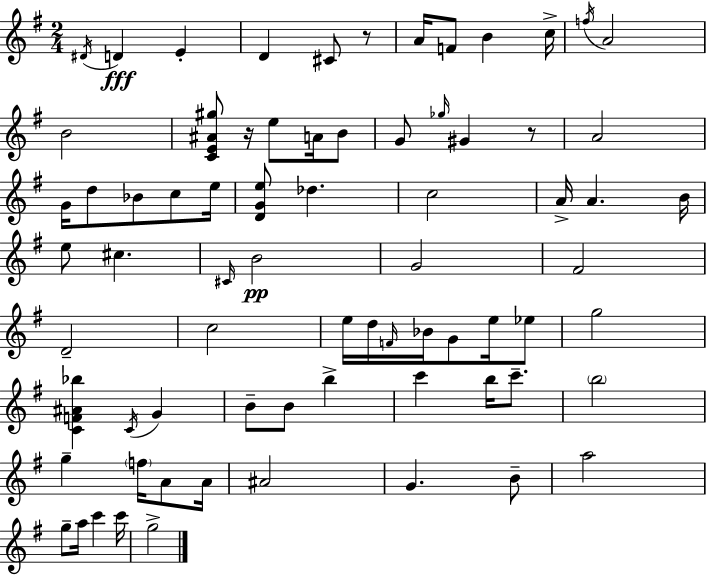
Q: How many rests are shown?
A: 3